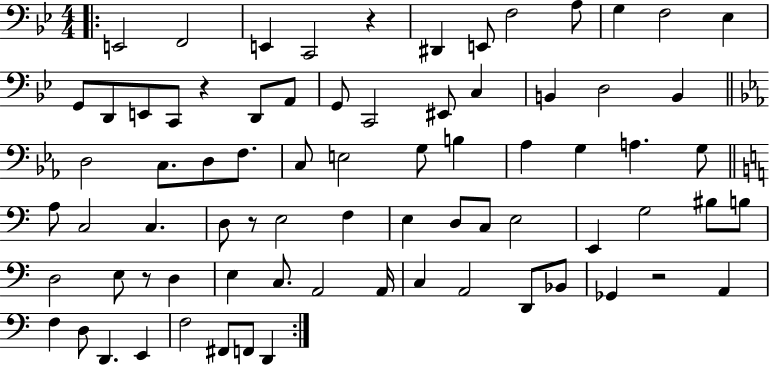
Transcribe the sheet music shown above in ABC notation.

X:1
T:
M:4/4
L:1/8
K:Bb clef=bass
|: =E,,4 F,,4 | =E,,2 C,,4 z2 | ^D,,2 =E,, F,4 A, | G,2 F,4 E,2 |
G,, D,, =E,, C,, z2 D,, A,, | G,, C,,4 ^E,, C,2 | =B,,2 D,4 =B,,2 ||
K:Eb clef=bass
D,4 C,3/2 D, F,3/2 | C, =E,4 G, =B,2 | A,2 G,2 =A,3 G, ||
K:C clef=bass
A, C,4 C,3 | D, z E,4 F,2 | E,2 D, C, E,4 | E,,2 G,4 ^B, =B, |
D,4 E, z D,2 | E,2 C,3/2 A,,4 A,,/2 | C,2 A,,4 D,, _B,, | _G,,2 z4 A,,2 |
F,2 D, D,,3 E,,2 | F,4 ^F,, =F,, D,,2 :|